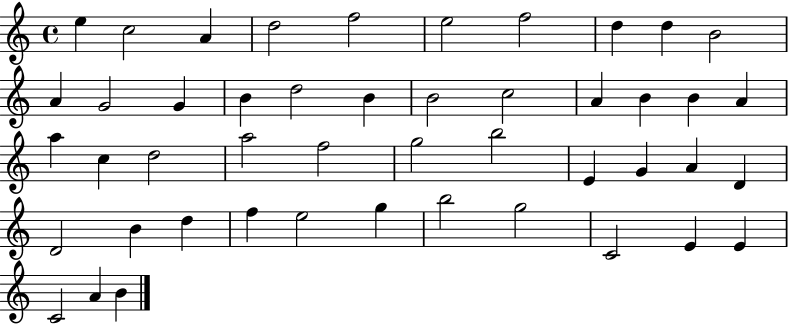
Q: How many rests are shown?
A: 0